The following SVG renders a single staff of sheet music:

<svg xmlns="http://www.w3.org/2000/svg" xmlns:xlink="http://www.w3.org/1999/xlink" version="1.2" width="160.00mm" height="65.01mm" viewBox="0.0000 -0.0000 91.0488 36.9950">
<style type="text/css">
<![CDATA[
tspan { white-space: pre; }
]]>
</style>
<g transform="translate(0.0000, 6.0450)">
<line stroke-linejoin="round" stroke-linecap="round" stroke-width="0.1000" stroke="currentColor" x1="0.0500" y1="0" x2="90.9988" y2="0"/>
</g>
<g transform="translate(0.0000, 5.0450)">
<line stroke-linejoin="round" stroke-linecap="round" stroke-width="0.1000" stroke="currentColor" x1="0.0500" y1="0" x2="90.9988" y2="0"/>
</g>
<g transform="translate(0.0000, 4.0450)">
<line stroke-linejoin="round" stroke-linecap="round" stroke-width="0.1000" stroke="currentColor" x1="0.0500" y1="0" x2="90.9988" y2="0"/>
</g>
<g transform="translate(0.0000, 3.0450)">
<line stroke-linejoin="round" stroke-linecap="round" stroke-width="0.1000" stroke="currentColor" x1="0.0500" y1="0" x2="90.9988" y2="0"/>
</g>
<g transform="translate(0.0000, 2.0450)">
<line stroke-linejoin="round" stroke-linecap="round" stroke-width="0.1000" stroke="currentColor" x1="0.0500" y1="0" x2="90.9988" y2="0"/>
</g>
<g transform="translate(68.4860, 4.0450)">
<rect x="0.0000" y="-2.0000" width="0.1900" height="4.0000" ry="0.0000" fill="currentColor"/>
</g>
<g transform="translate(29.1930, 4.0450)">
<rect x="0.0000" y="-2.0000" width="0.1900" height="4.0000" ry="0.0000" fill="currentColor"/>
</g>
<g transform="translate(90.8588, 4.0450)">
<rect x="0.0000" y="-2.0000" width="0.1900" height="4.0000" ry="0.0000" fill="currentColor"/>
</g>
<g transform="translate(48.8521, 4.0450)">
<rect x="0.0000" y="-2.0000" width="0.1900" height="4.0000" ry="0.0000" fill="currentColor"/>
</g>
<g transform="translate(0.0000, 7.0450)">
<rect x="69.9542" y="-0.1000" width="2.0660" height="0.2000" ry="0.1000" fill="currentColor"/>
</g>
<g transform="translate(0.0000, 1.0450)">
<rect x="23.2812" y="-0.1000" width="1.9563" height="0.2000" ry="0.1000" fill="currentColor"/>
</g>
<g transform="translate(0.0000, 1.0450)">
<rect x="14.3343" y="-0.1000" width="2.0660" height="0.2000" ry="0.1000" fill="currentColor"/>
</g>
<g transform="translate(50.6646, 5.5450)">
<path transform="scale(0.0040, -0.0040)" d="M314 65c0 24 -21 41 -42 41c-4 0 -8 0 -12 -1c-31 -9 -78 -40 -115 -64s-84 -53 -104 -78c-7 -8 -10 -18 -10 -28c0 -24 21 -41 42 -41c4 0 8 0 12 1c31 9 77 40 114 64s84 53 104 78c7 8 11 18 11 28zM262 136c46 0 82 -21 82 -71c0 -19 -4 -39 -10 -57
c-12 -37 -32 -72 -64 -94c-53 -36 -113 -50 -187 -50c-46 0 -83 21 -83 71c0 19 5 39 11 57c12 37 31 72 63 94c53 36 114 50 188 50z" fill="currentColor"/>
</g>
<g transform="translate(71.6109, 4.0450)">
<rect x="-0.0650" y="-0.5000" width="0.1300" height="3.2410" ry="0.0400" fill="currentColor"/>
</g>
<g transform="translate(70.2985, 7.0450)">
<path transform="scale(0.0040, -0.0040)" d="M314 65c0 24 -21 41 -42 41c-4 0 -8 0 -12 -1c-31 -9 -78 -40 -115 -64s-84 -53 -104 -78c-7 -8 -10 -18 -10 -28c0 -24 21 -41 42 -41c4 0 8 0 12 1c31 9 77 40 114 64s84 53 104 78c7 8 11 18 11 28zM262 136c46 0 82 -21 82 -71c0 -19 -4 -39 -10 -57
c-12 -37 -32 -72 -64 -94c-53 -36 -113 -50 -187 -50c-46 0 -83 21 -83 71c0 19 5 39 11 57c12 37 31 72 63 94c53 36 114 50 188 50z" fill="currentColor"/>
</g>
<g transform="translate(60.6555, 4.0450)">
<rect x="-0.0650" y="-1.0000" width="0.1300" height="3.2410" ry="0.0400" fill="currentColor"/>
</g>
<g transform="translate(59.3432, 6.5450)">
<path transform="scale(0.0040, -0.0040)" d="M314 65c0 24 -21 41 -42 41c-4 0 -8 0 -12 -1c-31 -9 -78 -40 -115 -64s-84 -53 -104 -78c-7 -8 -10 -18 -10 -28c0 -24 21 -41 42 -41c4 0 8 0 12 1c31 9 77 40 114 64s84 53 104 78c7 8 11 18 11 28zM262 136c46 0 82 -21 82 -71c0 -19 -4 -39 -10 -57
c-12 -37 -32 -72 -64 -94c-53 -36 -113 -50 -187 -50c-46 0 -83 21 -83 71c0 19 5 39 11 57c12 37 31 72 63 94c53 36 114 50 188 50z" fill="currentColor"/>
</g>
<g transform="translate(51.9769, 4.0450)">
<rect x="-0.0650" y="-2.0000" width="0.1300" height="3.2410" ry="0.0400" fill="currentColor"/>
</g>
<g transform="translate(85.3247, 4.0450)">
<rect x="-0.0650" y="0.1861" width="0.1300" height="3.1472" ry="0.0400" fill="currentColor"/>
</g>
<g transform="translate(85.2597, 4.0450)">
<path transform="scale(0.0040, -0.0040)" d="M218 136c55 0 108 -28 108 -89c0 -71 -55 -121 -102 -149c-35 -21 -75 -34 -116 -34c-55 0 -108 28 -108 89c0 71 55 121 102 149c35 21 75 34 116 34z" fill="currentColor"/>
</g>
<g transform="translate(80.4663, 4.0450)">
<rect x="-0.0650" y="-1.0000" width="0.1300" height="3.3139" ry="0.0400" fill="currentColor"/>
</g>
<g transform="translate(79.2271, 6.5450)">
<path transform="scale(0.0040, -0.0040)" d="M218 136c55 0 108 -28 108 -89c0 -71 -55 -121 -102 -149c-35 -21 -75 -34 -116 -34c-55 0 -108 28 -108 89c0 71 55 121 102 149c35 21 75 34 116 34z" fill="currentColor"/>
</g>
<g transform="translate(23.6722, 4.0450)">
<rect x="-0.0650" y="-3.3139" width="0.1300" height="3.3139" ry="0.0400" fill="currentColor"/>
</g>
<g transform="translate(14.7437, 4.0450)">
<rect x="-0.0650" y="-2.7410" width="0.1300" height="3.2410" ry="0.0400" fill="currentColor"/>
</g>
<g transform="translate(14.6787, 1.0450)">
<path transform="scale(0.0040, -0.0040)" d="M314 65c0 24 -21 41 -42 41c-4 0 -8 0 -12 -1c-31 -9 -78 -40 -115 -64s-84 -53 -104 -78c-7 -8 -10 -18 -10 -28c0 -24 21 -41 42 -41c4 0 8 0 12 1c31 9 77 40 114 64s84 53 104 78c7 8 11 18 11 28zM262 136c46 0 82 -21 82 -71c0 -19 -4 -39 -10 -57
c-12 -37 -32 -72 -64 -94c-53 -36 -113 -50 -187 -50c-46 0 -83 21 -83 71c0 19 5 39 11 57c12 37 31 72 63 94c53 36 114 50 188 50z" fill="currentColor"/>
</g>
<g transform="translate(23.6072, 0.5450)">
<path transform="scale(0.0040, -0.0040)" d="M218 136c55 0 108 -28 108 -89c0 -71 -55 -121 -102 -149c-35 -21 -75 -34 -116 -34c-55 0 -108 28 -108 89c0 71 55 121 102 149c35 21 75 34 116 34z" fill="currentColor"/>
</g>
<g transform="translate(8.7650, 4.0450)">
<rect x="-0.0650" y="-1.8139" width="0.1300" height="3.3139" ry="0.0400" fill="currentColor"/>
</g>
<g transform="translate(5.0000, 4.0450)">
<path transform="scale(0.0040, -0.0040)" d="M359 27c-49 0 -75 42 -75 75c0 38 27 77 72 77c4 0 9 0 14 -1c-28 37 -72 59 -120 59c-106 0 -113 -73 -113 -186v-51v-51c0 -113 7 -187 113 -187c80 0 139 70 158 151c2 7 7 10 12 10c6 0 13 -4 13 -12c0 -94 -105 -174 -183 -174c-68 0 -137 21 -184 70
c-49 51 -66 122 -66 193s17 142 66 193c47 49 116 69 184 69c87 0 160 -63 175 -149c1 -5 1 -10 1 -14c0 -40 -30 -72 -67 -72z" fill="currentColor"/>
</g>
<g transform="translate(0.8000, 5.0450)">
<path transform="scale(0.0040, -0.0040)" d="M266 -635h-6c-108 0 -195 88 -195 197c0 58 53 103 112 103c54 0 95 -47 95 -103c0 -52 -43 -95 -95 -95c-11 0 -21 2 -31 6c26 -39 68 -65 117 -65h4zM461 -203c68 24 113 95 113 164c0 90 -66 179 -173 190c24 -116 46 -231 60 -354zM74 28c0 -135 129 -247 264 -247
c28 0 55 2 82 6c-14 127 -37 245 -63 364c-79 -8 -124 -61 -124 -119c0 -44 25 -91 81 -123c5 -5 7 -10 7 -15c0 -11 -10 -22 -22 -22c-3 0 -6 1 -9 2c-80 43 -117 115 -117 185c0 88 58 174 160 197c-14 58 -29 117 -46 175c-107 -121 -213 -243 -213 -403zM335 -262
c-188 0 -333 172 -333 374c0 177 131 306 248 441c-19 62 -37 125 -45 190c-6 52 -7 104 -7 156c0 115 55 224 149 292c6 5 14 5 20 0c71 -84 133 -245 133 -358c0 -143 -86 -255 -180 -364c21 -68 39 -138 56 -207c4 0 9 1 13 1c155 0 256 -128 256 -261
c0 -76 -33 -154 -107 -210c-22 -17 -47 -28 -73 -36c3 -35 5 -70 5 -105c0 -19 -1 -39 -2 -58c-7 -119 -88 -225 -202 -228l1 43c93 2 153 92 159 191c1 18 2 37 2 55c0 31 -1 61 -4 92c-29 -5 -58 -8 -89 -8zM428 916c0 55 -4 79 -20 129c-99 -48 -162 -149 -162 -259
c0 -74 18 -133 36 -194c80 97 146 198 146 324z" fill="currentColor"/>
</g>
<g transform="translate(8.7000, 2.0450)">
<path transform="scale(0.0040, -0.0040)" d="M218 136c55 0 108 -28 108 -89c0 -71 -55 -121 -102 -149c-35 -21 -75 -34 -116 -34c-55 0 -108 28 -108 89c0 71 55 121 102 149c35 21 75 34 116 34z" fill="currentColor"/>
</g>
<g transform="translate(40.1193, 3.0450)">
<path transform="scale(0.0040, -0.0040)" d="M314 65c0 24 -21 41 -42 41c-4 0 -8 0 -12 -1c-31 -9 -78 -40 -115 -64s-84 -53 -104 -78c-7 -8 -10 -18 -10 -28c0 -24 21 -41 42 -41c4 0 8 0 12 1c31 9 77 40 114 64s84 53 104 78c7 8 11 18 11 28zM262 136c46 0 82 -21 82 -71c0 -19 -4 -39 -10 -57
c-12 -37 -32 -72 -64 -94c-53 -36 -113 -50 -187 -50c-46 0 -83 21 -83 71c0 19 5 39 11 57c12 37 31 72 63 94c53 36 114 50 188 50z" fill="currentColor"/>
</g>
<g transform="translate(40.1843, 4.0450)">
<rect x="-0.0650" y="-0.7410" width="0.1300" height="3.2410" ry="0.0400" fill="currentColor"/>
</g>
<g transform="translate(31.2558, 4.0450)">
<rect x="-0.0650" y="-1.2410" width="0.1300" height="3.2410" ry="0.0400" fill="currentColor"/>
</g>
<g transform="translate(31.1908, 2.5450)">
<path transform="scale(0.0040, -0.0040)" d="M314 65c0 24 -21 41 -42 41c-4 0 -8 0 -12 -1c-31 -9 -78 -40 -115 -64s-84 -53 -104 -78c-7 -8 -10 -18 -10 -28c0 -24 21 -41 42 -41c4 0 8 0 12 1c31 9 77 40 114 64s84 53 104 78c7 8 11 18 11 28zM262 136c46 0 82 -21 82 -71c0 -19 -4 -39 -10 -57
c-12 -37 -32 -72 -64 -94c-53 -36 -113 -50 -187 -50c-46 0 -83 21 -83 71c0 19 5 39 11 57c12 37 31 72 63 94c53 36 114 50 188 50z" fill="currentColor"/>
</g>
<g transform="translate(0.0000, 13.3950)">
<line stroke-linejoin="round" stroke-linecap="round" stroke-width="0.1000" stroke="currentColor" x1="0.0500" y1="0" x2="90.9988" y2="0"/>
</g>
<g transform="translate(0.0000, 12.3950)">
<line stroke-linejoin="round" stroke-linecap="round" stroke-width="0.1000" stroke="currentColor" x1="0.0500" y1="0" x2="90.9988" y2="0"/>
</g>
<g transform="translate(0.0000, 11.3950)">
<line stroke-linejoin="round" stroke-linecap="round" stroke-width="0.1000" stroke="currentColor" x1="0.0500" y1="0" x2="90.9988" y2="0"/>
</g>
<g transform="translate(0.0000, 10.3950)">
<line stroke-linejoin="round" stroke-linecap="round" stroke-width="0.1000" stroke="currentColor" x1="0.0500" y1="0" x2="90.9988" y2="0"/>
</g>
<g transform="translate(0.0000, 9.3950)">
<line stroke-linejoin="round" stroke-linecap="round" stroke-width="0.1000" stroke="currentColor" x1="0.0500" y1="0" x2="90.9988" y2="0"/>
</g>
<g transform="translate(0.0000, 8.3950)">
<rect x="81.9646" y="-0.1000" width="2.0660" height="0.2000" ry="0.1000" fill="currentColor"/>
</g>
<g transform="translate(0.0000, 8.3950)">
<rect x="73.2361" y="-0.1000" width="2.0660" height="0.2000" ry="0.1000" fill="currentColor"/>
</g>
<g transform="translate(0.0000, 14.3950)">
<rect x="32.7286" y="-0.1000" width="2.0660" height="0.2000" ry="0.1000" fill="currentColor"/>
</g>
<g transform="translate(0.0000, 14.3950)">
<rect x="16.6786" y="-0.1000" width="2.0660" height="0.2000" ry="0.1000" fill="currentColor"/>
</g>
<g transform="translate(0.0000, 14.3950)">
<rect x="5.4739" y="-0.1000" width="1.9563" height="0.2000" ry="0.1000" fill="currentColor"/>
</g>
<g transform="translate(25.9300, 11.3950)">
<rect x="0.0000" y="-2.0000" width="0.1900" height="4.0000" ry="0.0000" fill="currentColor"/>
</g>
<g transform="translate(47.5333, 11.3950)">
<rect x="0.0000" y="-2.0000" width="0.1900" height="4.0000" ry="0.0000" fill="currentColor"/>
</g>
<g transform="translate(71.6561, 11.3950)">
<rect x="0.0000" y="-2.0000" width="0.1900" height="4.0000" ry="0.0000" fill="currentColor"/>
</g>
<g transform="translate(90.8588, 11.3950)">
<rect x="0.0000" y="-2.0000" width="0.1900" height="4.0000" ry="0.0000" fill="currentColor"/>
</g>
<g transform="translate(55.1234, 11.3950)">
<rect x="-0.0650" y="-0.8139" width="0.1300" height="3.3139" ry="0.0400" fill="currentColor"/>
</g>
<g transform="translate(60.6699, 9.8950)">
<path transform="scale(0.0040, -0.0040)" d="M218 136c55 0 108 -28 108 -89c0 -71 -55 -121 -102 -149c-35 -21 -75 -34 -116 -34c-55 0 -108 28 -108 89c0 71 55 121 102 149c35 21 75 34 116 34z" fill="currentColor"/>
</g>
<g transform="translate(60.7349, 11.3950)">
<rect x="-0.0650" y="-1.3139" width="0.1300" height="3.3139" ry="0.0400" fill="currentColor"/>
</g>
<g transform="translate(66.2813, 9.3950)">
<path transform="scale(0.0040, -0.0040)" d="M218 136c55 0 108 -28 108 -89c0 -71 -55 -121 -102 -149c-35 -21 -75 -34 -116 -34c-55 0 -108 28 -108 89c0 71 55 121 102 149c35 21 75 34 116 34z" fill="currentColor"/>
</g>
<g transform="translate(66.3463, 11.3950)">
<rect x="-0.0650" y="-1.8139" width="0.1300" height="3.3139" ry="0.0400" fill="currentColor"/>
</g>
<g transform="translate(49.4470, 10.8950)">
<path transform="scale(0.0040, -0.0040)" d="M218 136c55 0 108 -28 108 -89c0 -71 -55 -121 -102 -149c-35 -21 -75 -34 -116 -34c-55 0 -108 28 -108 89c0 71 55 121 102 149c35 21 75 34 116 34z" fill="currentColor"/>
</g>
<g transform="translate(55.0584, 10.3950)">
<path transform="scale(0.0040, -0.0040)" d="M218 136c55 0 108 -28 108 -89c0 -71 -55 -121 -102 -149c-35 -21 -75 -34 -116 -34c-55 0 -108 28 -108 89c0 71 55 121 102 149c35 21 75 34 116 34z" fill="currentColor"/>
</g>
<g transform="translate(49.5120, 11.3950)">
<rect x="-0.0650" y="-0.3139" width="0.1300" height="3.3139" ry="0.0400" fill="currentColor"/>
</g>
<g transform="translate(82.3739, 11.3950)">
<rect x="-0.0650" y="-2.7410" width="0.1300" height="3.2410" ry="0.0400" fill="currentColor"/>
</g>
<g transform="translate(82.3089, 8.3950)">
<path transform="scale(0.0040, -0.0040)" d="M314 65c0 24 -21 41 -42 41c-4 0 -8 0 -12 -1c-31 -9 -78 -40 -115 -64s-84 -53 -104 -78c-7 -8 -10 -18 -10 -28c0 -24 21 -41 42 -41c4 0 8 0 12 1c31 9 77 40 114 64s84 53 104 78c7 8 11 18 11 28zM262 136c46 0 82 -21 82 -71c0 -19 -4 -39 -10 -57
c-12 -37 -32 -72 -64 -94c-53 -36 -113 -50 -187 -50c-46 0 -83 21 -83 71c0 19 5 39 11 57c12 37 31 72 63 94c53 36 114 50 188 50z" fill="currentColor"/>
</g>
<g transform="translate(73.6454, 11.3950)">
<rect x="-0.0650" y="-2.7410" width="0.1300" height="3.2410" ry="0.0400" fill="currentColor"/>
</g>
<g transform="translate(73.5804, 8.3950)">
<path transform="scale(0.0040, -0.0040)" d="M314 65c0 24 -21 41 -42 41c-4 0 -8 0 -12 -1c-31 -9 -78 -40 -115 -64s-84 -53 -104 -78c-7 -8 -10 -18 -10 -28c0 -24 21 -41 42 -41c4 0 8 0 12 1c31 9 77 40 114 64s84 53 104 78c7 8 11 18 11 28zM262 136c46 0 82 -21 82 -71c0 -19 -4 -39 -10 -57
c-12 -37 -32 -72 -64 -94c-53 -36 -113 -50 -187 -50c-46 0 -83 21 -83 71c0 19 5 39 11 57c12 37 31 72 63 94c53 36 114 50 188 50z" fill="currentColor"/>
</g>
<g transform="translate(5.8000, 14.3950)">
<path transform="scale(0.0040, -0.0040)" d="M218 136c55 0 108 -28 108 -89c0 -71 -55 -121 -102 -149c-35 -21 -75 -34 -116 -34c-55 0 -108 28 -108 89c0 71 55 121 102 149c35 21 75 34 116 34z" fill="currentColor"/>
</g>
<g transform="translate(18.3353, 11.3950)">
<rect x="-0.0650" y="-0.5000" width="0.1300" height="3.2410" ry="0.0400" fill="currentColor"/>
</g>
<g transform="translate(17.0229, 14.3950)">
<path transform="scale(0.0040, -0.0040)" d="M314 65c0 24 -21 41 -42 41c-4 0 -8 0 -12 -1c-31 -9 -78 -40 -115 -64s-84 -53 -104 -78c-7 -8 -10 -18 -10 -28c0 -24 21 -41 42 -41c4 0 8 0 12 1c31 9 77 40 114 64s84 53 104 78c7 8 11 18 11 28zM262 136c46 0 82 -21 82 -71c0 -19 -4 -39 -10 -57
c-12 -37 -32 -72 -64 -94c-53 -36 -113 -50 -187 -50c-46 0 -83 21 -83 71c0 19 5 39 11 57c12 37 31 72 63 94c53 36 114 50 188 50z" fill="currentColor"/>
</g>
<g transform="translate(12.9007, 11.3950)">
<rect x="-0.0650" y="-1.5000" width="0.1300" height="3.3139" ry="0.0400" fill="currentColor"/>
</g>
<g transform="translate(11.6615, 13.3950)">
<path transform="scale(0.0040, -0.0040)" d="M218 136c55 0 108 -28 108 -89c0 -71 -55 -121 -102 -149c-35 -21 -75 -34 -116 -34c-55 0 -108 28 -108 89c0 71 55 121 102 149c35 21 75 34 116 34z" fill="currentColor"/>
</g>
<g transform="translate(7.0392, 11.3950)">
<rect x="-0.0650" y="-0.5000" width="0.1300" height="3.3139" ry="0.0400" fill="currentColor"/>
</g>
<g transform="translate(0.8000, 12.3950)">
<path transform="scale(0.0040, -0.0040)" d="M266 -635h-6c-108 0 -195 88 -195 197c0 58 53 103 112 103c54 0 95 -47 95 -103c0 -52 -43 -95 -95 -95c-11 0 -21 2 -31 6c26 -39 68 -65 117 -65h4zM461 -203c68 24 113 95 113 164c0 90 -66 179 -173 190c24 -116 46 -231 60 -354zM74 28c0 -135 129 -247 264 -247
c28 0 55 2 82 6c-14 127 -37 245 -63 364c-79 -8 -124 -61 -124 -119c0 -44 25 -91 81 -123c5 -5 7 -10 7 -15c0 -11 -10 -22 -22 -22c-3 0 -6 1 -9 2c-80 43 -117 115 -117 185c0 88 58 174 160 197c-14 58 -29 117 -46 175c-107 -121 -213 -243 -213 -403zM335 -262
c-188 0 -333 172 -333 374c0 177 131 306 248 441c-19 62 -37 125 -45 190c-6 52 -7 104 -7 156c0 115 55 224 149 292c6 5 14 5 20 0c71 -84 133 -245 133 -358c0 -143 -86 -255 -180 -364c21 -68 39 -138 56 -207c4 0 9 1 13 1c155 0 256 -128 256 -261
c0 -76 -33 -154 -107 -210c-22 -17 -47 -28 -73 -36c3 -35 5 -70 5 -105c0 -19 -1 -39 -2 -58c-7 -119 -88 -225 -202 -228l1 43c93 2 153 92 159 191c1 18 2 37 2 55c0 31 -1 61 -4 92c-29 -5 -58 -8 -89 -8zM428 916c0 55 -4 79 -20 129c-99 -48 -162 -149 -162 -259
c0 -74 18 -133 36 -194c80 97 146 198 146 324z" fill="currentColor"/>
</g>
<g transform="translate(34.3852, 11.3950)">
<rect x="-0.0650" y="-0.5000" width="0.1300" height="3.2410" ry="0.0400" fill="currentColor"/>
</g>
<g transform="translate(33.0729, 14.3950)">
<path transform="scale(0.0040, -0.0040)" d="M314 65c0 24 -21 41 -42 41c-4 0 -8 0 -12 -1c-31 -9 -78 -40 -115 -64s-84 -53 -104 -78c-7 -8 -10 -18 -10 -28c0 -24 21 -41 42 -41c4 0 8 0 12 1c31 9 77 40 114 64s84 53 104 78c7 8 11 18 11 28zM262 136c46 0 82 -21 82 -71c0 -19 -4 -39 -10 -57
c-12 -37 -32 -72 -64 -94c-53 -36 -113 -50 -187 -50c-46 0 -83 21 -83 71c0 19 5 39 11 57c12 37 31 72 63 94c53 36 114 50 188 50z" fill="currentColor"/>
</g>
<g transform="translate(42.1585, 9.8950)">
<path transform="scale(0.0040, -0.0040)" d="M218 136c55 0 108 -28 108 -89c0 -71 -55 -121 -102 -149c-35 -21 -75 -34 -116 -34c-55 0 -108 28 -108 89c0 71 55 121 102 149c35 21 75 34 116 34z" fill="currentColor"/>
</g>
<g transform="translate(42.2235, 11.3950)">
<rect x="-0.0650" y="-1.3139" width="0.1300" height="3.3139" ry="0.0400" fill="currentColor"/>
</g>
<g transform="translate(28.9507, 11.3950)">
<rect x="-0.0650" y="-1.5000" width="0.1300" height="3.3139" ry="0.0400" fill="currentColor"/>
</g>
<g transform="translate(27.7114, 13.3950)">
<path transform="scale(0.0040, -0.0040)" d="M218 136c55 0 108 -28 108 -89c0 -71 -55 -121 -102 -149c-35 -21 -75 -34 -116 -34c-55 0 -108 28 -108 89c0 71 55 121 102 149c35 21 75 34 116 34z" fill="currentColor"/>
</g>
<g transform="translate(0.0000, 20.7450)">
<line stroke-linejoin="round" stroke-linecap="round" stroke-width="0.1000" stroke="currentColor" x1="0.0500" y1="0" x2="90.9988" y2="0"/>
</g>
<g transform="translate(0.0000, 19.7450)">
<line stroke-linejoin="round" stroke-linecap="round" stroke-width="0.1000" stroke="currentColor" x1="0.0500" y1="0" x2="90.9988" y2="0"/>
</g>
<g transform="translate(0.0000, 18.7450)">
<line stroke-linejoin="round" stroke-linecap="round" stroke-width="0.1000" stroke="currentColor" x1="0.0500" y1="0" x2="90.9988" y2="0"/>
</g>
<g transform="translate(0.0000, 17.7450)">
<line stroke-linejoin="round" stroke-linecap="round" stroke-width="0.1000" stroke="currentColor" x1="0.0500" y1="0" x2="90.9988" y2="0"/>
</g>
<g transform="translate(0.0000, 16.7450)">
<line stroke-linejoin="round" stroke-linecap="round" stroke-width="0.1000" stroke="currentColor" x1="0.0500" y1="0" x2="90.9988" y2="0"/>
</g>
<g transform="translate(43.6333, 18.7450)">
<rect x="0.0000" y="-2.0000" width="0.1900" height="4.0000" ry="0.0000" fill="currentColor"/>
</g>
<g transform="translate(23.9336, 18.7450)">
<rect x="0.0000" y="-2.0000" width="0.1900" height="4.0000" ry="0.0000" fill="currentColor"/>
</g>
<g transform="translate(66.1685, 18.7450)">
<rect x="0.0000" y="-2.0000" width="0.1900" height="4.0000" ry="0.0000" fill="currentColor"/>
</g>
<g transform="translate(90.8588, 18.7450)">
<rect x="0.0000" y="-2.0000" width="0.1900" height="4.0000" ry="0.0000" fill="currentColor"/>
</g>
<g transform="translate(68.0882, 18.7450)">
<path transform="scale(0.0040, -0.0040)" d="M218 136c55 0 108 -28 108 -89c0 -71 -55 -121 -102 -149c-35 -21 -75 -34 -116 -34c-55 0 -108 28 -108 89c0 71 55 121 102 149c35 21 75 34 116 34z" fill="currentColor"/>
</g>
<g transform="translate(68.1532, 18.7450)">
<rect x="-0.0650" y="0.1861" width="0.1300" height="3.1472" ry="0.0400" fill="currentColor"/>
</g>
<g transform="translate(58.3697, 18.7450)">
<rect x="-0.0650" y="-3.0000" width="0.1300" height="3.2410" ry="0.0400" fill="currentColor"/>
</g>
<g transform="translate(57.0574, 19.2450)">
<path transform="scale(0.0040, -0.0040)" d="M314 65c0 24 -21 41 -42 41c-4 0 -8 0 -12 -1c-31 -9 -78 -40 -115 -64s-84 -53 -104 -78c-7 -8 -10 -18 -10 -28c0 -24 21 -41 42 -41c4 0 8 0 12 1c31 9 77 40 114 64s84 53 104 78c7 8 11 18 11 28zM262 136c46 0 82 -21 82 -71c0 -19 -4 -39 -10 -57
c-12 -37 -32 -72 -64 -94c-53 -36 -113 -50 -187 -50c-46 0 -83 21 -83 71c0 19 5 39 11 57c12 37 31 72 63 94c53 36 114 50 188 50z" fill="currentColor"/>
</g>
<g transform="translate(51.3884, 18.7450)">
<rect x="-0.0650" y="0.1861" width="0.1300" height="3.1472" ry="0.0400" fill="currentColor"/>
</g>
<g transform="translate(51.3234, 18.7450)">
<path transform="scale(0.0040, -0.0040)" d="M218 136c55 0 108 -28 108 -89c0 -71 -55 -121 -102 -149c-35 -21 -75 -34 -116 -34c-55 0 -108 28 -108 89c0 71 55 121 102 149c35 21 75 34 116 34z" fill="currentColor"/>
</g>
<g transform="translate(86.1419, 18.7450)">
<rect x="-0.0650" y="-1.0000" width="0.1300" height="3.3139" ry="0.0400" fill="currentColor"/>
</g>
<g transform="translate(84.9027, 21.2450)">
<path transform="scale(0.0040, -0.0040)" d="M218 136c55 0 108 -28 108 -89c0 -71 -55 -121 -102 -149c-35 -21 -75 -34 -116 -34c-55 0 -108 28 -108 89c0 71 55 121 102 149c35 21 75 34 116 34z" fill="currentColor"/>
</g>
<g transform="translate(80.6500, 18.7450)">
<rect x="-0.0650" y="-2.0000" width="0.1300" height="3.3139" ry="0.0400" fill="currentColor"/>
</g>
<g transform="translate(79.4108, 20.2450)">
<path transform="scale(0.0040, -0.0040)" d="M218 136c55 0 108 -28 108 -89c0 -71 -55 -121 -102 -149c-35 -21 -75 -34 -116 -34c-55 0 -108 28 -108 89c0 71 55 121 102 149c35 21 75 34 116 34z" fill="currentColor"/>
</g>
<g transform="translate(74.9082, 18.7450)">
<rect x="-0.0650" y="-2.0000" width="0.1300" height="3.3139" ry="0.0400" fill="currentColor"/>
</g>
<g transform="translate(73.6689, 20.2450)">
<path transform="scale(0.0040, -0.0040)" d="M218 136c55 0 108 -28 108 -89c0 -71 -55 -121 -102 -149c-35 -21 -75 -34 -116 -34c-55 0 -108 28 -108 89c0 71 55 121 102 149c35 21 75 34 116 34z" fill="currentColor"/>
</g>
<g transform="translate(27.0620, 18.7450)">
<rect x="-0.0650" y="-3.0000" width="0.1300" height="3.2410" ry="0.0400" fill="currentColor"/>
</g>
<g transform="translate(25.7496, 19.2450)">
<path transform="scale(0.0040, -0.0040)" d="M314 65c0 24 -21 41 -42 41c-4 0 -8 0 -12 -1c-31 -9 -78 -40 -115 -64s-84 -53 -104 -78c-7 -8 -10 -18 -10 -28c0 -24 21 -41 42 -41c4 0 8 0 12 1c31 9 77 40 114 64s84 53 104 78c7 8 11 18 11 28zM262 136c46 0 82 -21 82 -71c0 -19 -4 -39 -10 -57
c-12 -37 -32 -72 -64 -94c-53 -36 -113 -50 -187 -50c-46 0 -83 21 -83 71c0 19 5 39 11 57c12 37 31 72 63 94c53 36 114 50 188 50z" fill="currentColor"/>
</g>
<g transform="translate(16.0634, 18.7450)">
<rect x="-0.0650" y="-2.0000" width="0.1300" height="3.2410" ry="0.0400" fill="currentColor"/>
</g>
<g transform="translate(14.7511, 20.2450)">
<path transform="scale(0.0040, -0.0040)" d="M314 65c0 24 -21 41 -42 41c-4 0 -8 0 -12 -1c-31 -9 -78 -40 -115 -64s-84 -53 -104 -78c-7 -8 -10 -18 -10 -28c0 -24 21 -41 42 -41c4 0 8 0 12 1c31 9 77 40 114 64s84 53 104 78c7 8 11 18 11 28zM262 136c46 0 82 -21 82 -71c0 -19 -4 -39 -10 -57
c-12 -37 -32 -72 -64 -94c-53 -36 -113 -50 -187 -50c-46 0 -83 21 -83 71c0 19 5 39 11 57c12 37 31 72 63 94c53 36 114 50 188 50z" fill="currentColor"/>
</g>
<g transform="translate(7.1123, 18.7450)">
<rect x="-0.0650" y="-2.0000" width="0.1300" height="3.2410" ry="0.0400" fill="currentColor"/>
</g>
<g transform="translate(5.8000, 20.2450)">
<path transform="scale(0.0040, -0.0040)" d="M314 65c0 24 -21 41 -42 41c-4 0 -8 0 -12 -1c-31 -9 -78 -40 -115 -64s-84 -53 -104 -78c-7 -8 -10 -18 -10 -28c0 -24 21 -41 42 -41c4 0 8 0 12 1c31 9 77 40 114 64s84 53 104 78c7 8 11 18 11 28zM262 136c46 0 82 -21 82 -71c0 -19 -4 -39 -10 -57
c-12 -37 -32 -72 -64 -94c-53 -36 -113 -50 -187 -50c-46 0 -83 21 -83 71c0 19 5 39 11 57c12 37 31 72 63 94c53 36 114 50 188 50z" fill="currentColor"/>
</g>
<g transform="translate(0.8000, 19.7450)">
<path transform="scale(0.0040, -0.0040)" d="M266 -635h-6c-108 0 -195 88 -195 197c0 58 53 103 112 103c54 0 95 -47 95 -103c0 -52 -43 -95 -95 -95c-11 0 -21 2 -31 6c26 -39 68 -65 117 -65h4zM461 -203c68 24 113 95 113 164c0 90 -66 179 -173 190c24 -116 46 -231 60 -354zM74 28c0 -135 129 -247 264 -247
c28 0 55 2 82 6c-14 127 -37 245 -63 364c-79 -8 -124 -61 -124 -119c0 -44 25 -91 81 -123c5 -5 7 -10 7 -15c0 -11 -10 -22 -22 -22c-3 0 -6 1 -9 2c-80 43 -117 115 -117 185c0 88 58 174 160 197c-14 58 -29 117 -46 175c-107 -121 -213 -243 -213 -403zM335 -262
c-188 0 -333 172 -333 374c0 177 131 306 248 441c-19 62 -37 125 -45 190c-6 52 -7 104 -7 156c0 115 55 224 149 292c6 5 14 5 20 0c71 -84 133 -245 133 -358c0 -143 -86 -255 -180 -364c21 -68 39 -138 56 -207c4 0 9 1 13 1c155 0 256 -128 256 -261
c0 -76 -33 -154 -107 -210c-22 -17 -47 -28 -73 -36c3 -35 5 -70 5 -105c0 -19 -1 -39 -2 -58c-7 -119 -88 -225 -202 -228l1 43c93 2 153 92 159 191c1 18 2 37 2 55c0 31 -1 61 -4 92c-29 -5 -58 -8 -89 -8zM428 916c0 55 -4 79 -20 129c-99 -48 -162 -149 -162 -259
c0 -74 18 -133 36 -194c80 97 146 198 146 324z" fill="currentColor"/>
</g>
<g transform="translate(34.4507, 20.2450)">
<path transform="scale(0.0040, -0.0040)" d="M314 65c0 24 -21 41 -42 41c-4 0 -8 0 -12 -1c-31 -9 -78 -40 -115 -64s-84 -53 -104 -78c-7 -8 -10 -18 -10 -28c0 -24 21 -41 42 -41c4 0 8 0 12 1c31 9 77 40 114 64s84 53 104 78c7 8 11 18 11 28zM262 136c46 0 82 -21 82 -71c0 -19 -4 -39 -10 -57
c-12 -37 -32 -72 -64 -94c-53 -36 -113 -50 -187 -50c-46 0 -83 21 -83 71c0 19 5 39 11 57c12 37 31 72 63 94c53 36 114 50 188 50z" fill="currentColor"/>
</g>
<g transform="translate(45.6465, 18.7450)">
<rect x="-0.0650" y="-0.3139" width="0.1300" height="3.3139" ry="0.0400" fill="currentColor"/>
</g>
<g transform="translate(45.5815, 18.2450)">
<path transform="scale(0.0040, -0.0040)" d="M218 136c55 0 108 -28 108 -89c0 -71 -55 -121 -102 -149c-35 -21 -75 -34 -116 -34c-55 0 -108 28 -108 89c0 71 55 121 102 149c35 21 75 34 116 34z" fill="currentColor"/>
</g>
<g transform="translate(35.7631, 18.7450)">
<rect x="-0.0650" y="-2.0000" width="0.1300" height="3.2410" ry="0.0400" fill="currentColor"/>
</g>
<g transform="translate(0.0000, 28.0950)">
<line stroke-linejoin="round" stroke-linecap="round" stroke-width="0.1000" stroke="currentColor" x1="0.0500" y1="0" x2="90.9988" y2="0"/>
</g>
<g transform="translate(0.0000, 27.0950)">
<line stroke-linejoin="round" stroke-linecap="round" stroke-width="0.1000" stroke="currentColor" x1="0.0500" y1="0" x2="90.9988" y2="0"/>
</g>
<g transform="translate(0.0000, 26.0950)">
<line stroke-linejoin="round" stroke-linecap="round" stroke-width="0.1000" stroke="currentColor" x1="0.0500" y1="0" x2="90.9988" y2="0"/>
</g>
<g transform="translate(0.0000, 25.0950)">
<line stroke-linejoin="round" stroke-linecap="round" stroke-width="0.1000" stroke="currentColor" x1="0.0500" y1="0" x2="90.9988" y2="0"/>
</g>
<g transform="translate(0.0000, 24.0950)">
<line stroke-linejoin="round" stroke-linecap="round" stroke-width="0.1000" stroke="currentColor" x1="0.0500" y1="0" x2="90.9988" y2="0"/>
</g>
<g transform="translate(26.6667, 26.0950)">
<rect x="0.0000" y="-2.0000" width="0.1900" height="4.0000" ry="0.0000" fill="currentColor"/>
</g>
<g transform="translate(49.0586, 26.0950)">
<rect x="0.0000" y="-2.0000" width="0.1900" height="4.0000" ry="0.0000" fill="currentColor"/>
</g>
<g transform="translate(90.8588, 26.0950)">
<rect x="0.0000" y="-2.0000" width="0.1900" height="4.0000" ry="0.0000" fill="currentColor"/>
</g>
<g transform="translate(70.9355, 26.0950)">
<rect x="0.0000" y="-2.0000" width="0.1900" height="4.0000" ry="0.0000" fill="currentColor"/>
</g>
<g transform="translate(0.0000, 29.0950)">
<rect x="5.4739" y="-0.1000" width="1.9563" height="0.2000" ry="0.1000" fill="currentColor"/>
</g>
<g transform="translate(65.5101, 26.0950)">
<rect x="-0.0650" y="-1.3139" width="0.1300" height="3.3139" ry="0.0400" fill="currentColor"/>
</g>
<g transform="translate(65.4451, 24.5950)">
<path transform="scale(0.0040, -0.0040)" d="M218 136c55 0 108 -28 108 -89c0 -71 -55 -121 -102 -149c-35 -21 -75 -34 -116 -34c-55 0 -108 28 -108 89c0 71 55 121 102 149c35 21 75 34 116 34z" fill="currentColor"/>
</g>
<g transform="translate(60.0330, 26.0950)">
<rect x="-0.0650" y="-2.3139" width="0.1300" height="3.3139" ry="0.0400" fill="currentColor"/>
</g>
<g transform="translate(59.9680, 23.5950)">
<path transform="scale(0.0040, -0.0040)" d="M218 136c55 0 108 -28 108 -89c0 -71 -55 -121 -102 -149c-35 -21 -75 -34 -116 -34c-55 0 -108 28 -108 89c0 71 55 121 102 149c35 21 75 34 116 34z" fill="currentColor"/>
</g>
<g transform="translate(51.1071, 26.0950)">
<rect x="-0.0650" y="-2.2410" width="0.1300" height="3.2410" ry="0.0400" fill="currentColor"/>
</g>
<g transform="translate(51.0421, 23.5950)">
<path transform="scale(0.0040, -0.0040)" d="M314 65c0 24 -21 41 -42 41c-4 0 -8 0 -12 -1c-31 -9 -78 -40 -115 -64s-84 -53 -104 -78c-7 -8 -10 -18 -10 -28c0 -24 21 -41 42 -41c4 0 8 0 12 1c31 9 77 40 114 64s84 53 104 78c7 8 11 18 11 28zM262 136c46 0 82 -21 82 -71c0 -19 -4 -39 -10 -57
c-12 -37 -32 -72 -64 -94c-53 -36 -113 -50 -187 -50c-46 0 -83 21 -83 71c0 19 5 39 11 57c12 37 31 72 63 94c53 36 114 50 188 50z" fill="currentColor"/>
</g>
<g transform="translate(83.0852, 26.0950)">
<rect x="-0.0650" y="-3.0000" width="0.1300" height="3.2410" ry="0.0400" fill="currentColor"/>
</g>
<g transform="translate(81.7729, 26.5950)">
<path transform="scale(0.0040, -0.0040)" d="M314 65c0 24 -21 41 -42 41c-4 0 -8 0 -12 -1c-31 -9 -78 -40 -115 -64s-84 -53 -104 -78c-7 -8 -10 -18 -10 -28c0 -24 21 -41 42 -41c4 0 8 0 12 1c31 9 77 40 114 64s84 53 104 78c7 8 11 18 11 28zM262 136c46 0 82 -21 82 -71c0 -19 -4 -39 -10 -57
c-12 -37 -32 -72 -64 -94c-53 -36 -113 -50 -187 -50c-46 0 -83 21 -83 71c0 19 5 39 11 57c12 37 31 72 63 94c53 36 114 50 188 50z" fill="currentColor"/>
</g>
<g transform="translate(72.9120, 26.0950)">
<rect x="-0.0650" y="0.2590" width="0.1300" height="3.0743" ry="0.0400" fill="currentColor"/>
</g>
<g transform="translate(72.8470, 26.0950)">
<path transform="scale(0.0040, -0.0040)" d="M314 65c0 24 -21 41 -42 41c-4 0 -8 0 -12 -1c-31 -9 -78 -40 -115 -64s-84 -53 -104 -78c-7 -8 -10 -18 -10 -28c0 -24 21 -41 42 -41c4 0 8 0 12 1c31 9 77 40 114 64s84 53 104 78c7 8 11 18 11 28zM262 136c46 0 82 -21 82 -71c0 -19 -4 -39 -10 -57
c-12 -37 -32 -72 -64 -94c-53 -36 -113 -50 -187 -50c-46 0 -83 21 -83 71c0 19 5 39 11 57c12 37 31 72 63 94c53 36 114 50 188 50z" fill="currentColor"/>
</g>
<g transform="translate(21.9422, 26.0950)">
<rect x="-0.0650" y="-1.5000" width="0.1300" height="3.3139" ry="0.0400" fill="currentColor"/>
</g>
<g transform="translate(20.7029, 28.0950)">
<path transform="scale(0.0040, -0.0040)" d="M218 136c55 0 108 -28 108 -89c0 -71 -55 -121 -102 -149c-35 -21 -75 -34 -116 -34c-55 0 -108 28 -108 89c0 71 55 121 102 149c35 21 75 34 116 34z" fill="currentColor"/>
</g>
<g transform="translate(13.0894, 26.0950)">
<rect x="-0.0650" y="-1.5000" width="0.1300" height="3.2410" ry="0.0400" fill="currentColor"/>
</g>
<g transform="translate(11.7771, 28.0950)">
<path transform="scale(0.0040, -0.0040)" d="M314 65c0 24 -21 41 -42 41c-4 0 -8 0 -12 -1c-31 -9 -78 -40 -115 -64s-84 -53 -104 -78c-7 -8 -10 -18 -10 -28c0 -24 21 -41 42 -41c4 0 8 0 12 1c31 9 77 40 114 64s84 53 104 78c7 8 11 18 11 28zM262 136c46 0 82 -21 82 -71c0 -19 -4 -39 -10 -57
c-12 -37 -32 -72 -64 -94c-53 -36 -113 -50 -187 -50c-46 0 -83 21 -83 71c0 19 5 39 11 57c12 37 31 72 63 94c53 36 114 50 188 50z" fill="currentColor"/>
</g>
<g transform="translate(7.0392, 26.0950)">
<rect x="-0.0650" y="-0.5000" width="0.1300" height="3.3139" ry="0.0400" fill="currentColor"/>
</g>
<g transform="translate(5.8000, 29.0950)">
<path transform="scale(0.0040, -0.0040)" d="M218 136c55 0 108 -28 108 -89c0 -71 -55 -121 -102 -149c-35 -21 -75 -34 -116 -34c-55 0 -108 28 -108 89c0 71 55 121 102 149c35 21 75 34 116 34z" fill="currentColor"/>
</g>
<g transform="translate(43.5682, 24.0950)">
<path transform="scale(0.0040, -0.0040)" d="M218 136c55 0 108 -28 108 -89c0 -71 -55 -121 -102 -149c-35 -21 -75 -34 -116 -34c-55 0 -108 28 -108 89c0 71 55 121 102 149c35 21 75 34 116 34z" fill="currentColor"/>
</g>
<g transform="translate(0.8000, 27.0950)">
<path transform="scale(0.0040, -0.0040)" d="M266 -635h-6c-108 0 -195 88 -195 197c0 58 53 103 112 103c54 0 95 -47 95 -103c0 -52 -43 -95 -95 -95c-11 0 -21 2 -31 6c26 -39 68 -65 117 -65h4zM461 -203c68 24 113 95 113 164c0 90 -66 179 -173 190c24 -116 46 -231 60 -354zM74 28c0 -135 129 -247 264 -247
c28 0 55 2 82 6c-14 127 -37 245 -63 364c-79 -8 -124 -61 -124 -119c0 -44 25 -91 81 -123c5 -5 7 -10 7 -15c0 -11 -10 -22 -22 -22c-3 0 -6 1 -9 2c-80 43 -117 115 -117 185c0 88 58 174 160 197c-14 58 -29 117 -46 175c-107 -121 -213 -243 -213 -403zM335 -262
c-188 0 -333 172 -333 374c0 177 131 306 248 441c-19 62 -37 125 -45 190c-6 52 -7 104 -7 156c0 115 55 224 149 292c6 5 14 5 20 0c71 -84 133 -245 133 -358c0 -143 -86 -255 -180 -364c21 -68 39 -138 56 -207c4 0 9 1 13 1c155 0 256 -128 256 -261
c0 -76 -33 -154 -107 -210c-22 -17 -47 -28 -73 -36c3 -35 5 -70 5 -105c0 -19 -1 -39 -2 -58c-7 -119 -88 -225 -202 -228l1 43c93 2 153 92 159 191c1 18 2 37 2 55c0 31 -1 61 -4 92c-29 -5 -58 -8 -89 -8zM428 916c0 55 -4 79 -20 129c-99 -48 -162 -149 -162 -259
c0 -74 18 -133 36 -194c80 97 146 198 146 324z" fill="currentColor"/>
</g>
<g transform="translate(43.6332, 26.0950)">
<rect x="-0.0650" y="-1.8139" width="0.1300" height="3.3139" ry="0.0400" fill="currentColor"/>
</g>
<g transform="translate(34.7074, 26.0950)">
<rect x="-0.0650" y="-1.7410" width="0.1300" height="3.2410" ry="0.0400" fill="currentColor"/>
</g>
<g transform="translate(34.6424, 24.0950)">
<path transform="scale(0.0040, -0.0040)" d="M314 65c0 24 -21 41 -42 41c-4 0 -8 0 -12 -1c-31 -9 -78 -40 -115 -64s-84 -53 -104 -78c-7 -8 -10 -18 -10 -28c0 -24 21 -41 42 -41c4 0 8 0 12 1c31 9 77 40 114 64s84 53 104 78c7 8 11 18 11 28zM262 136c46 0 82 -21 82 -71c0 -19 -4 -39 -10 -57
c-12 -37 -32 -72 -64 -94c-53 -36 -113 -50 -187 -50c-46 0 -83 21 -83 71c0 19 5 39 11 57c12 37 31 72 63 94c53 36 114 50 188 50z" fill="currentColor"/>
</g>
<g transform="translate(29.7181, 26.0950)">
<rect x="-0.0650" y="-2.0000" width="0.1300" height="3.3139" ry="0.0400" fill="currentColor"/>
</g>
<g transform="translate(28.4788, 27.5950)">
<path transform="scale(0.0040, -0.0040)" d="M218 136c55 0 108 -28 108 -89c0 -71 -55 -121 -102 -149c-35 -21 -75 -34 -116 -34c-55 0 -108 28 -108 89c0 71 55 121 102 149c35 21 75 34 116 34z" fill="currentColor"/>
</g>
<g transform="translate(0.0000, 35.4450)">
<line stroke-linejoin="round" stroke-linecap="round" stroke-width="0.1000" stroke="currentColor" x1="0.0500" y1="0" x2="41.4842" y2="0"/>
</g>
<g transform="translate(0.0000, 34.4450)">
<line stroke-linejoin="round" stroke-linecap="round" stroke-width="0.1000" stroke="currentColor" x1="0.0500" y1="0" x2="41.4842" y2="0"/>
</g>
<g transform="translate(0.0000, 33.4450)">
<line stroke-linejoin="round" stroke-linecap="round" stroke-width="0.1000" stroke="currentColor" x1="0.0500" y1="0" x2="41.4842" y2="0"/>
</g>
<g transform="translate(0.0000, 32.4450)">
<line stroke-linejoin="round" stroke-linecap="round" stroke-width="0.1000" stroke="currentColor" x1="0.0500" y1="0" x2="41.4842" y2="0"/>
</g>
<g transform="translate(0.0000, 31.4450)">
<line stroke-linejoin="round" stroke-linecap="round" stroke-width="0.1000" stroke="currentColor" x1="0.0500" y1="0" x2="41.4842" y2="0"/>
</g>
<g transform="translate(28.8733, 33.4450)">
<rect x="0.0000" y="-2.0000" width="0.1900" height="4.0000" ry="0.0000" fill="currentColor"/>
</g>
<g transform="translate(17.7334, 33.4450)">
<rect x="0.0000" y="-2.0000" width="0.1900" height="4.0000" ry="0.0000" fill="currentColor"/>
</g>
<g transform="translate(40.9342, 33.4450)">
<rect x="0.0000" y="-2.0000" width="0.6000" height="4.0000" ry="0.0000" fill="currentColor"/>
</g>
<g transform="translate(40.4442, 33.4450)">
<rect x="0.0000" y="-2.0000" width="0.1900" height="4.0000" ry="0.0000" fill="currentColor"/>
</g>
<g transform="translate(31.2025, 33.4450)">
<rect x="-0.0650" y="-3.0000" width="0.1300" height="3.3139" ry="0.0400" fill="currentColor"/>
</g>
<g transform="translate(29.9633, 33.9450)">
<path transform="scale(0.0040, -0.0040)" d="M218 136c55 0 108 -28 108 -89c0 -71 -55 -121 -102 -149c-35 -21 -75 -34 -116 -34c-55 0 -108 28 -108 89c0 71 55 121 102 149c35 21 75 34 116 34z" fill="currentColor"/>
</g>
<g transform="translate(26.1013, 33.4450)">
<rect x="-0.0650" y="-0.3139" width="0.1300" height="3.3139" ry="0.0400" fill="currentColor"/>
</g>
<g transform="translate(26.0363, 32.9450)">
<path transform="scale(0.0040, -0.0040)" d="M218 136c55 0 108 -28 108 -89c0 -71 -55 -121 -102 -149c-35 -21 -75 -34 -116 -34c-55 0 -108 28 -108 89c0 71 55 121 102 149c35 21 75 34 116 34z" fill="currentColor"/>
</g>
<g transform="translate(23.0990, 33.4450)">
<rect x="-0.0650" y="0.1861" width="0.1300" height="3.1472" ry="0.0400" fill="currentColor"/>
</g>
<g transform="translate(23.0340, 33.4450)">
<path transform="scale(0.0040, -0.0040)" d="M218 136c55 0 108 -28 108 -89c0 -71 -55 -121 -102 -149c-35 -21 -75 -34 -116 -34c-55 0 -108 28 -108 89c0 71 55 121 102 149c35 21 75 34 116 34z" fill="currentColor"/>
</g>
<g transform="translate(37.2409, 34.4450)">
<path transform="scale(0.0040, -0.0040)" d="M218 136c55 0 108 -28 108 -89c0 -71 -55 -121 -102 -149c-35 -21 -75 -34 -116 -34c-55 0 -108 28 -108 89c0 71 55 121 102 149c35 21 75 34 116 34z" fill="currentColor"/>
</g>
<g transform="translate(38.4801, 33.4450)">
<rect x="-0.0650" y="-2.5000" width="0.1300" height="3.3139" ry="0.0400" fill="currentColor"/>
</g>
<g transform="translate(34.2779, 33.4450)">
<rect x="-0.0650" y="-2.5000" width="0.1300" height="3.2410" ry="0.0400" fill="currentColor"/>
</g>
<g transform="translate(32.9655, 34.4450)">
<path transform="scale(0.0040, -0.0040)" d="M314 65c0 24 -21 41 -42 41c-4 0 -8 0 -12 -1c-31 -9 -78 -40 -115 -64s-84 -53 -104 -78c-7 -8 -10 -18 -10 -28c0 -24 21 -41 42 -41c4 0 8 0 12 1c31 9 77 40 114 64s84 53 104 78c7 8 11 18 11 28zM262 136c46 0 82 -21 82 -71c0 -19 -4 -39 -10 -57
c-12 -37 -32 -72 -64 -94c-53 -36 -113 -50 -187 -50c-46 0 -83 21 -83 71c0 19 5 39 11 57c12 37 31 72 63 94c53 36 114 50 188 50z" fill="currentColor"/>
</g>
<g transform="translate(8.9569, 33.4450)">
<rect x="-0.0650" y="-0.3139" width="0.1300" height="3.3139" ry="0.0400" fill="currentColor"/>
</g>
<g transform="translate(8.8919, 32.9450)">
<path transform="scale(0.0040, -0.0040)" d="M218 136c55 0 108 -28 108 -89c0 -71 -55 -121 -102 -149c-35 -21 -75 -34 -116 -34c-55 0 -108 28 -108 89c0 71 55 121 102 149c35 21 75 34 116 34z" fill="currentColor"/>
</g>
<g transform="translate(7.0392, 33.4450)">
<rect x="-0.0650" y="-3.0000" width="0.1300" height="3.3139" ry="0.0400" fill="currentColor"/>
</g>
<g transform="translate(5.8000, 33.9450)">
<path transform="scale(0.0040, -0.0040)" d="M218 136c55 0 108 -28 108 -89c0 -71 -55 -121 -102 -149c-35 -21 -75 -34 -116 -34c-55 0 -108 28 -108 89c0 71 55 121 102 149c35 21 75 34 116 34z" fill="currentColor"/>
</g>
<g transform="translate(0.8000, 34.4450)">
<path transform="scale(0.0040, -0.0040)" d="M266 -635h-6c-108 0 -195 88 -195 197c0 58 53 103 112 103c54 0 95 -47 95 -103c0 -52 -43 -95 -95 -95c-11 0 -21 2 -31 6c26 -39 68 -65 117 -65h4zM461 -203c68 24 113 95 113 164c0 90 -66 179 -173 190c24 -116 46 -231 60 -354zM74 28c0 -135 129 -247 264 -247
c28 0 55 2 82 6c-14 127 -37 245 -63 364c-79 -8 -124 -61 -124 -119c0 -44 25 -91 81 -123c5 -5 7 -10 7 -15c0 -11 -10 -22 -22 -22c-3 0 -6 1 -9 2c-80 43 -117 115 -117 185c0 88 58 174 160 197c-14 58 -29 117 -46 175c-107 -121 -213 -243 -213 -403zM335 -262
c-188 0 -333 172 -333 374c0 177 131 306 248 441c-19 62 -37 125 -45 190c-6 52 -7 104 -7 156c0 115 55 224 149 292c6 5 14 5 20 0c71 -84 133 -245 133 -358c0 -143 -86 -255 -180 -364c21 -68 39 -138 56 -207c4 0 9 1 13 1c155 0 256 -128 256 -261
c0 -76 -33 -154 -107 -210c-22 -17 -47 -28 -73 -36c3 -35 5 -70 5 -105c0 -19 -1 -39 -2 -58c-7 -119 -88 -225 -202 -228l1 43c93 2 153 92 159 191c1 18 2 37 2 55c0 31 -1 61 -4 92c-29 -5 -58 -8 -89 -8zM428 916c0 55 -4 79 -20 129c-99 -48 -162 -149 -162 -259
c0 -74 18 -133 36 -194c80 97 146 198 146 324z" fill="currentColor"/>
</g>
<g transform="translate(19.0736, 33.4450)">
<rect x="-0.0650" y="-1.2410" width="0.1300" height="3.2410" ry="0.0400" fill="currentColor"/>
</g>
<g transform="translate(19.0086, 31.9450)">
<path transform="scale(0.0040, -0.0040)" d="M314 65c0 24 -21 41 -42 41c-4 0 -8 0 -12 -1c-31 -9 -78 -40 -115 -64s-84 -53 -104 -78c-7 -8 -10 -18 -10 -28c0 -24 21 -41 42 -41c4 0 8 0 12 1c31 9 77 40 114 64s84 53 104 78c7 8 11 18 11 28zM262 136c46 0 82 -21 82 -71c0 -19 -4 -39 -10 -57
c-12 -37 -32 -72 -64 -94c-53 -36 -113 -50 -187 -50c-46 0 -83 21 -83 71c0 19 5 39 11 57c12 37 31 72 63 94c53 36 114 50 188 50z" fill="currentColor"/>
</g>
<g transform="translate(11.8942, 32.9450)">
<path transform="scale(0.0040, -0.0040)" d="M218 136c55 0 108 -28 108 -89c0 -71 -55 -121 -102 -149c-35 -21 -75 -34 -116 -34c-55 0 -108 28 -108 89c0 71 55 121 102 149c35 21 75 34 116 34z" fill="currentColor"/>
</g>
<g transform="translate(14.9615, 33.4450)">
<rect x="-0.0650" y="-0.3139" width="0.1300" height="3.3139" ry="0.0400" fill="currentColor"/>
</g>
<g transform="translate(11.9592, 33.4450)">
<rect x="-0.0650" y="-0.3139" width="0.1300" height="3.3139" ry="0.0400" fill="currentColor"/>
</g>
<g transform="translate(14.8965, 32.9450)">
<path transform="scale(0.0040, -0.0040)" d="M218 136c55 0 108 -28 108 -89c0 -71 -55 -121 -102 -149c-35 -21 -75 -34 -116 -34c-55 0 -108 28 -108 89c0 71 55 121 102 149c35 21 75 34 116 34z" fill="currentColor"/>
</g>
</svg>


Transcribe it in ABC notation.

X:1
T:
M:C
L:1/8
K:C
f2 a4 b2 | e4 d4 | F4 D4 | C4 D2 B2 |
C2 E2 C4 | E2 C4 e2 | c2 d2 e2 f2 | a4 a4 |
F4 F4 | A4 F4 | c2 B2 A4 | B2 F2 F2 D2 |
C2 E4 E2 | F2 f4 f2 | g4 g2 e2 | B4 A4 |
A2 c2 c2 c2 | e4 B2 c2 | A2 G4 G2 |]